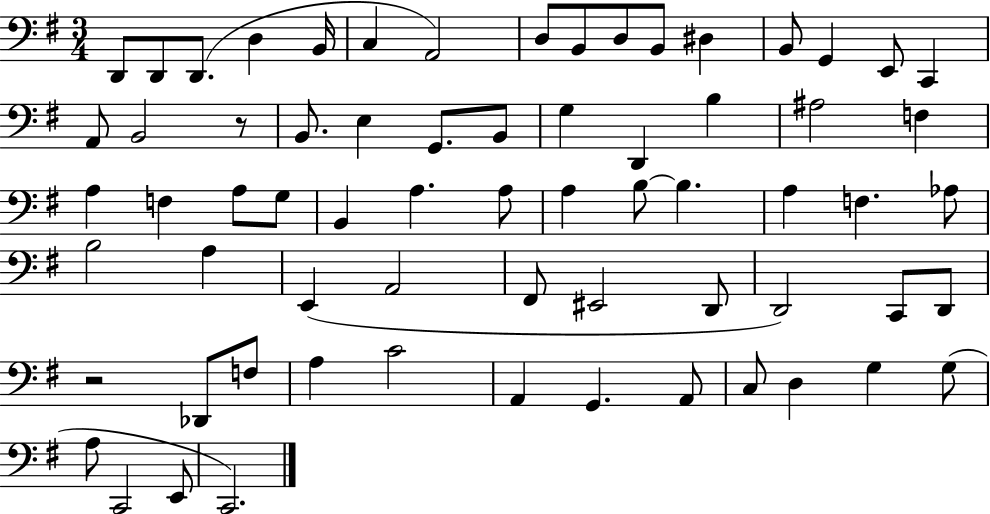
{
  \clef bass
  \numericTimeSignature
  \time 3/4
  \key g \major
  d,8 d,8 d,8.( d4 b,16 | c4 a,2) | d8 b,8 d8 b,8 dis4 | b,8 g,4 e,8 c,4 | \break a,8 b,2 r8 | b,8. e4 g,8. b,8 | g4 d,4 b4 | ais2 f4 | \break a4 f4 a8 g8 | b,4 a4. a8 | a4 b8~ b4. | a4 f4. aes8 | \break b2 a4 | e,4( a,2 | fis,8 eis,2 d,8 | d,2) c,8 d,8 | \break r2 des,8 f8 | a4 c'2 | a,4 g,4. a,8 | c8 d4 g4 g8( | \break a8 c,2 e,8 | c,2.) | \bar "|."
}